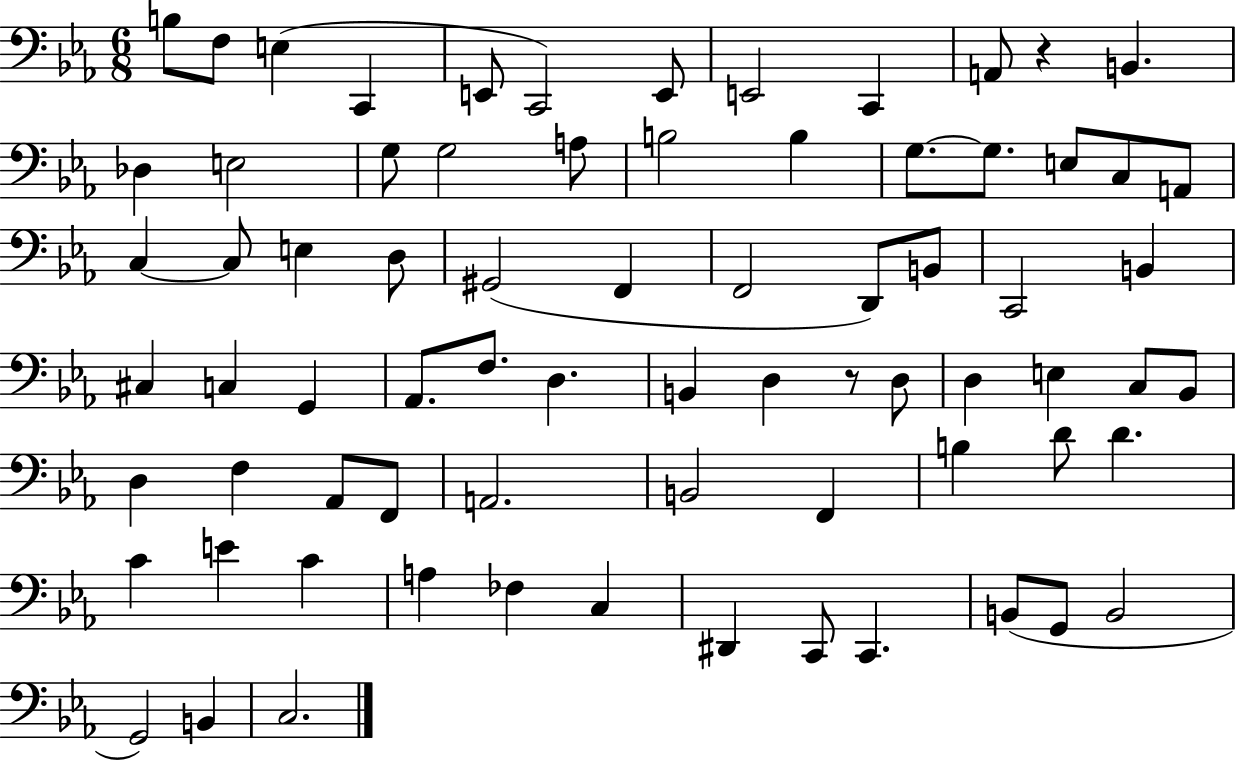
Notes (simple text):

B3/e F3/e E3/q C2/q E2/e C2/h E2/e E2/h C2/q A2/e R/q B2/q. Db3/q E3/h G3/e G3/h A3/e B3/h B3/q G3/e. G3/e. E3/e C3/e A2/e C3/q C3/e E3/q D3/e G#2/h F2/q F2/h D2/e B2/e C2/h B2/q C#3/q C3/q G2/q Ab2/e. F3/e. D3/q. B2/q D3/q R/e D3/e D3/q E3/q C3/e Bb2/e D3/q F3/q Ab2/e F2/e A2/h. B2/h F2/q B3/q D4/e D4/q. C4/q E4/q C4/q A3/q Fb3/q C3/q D#2/q C2/e C2/q. B2/e G2/e B2/h G2/h B2/q C3/h.